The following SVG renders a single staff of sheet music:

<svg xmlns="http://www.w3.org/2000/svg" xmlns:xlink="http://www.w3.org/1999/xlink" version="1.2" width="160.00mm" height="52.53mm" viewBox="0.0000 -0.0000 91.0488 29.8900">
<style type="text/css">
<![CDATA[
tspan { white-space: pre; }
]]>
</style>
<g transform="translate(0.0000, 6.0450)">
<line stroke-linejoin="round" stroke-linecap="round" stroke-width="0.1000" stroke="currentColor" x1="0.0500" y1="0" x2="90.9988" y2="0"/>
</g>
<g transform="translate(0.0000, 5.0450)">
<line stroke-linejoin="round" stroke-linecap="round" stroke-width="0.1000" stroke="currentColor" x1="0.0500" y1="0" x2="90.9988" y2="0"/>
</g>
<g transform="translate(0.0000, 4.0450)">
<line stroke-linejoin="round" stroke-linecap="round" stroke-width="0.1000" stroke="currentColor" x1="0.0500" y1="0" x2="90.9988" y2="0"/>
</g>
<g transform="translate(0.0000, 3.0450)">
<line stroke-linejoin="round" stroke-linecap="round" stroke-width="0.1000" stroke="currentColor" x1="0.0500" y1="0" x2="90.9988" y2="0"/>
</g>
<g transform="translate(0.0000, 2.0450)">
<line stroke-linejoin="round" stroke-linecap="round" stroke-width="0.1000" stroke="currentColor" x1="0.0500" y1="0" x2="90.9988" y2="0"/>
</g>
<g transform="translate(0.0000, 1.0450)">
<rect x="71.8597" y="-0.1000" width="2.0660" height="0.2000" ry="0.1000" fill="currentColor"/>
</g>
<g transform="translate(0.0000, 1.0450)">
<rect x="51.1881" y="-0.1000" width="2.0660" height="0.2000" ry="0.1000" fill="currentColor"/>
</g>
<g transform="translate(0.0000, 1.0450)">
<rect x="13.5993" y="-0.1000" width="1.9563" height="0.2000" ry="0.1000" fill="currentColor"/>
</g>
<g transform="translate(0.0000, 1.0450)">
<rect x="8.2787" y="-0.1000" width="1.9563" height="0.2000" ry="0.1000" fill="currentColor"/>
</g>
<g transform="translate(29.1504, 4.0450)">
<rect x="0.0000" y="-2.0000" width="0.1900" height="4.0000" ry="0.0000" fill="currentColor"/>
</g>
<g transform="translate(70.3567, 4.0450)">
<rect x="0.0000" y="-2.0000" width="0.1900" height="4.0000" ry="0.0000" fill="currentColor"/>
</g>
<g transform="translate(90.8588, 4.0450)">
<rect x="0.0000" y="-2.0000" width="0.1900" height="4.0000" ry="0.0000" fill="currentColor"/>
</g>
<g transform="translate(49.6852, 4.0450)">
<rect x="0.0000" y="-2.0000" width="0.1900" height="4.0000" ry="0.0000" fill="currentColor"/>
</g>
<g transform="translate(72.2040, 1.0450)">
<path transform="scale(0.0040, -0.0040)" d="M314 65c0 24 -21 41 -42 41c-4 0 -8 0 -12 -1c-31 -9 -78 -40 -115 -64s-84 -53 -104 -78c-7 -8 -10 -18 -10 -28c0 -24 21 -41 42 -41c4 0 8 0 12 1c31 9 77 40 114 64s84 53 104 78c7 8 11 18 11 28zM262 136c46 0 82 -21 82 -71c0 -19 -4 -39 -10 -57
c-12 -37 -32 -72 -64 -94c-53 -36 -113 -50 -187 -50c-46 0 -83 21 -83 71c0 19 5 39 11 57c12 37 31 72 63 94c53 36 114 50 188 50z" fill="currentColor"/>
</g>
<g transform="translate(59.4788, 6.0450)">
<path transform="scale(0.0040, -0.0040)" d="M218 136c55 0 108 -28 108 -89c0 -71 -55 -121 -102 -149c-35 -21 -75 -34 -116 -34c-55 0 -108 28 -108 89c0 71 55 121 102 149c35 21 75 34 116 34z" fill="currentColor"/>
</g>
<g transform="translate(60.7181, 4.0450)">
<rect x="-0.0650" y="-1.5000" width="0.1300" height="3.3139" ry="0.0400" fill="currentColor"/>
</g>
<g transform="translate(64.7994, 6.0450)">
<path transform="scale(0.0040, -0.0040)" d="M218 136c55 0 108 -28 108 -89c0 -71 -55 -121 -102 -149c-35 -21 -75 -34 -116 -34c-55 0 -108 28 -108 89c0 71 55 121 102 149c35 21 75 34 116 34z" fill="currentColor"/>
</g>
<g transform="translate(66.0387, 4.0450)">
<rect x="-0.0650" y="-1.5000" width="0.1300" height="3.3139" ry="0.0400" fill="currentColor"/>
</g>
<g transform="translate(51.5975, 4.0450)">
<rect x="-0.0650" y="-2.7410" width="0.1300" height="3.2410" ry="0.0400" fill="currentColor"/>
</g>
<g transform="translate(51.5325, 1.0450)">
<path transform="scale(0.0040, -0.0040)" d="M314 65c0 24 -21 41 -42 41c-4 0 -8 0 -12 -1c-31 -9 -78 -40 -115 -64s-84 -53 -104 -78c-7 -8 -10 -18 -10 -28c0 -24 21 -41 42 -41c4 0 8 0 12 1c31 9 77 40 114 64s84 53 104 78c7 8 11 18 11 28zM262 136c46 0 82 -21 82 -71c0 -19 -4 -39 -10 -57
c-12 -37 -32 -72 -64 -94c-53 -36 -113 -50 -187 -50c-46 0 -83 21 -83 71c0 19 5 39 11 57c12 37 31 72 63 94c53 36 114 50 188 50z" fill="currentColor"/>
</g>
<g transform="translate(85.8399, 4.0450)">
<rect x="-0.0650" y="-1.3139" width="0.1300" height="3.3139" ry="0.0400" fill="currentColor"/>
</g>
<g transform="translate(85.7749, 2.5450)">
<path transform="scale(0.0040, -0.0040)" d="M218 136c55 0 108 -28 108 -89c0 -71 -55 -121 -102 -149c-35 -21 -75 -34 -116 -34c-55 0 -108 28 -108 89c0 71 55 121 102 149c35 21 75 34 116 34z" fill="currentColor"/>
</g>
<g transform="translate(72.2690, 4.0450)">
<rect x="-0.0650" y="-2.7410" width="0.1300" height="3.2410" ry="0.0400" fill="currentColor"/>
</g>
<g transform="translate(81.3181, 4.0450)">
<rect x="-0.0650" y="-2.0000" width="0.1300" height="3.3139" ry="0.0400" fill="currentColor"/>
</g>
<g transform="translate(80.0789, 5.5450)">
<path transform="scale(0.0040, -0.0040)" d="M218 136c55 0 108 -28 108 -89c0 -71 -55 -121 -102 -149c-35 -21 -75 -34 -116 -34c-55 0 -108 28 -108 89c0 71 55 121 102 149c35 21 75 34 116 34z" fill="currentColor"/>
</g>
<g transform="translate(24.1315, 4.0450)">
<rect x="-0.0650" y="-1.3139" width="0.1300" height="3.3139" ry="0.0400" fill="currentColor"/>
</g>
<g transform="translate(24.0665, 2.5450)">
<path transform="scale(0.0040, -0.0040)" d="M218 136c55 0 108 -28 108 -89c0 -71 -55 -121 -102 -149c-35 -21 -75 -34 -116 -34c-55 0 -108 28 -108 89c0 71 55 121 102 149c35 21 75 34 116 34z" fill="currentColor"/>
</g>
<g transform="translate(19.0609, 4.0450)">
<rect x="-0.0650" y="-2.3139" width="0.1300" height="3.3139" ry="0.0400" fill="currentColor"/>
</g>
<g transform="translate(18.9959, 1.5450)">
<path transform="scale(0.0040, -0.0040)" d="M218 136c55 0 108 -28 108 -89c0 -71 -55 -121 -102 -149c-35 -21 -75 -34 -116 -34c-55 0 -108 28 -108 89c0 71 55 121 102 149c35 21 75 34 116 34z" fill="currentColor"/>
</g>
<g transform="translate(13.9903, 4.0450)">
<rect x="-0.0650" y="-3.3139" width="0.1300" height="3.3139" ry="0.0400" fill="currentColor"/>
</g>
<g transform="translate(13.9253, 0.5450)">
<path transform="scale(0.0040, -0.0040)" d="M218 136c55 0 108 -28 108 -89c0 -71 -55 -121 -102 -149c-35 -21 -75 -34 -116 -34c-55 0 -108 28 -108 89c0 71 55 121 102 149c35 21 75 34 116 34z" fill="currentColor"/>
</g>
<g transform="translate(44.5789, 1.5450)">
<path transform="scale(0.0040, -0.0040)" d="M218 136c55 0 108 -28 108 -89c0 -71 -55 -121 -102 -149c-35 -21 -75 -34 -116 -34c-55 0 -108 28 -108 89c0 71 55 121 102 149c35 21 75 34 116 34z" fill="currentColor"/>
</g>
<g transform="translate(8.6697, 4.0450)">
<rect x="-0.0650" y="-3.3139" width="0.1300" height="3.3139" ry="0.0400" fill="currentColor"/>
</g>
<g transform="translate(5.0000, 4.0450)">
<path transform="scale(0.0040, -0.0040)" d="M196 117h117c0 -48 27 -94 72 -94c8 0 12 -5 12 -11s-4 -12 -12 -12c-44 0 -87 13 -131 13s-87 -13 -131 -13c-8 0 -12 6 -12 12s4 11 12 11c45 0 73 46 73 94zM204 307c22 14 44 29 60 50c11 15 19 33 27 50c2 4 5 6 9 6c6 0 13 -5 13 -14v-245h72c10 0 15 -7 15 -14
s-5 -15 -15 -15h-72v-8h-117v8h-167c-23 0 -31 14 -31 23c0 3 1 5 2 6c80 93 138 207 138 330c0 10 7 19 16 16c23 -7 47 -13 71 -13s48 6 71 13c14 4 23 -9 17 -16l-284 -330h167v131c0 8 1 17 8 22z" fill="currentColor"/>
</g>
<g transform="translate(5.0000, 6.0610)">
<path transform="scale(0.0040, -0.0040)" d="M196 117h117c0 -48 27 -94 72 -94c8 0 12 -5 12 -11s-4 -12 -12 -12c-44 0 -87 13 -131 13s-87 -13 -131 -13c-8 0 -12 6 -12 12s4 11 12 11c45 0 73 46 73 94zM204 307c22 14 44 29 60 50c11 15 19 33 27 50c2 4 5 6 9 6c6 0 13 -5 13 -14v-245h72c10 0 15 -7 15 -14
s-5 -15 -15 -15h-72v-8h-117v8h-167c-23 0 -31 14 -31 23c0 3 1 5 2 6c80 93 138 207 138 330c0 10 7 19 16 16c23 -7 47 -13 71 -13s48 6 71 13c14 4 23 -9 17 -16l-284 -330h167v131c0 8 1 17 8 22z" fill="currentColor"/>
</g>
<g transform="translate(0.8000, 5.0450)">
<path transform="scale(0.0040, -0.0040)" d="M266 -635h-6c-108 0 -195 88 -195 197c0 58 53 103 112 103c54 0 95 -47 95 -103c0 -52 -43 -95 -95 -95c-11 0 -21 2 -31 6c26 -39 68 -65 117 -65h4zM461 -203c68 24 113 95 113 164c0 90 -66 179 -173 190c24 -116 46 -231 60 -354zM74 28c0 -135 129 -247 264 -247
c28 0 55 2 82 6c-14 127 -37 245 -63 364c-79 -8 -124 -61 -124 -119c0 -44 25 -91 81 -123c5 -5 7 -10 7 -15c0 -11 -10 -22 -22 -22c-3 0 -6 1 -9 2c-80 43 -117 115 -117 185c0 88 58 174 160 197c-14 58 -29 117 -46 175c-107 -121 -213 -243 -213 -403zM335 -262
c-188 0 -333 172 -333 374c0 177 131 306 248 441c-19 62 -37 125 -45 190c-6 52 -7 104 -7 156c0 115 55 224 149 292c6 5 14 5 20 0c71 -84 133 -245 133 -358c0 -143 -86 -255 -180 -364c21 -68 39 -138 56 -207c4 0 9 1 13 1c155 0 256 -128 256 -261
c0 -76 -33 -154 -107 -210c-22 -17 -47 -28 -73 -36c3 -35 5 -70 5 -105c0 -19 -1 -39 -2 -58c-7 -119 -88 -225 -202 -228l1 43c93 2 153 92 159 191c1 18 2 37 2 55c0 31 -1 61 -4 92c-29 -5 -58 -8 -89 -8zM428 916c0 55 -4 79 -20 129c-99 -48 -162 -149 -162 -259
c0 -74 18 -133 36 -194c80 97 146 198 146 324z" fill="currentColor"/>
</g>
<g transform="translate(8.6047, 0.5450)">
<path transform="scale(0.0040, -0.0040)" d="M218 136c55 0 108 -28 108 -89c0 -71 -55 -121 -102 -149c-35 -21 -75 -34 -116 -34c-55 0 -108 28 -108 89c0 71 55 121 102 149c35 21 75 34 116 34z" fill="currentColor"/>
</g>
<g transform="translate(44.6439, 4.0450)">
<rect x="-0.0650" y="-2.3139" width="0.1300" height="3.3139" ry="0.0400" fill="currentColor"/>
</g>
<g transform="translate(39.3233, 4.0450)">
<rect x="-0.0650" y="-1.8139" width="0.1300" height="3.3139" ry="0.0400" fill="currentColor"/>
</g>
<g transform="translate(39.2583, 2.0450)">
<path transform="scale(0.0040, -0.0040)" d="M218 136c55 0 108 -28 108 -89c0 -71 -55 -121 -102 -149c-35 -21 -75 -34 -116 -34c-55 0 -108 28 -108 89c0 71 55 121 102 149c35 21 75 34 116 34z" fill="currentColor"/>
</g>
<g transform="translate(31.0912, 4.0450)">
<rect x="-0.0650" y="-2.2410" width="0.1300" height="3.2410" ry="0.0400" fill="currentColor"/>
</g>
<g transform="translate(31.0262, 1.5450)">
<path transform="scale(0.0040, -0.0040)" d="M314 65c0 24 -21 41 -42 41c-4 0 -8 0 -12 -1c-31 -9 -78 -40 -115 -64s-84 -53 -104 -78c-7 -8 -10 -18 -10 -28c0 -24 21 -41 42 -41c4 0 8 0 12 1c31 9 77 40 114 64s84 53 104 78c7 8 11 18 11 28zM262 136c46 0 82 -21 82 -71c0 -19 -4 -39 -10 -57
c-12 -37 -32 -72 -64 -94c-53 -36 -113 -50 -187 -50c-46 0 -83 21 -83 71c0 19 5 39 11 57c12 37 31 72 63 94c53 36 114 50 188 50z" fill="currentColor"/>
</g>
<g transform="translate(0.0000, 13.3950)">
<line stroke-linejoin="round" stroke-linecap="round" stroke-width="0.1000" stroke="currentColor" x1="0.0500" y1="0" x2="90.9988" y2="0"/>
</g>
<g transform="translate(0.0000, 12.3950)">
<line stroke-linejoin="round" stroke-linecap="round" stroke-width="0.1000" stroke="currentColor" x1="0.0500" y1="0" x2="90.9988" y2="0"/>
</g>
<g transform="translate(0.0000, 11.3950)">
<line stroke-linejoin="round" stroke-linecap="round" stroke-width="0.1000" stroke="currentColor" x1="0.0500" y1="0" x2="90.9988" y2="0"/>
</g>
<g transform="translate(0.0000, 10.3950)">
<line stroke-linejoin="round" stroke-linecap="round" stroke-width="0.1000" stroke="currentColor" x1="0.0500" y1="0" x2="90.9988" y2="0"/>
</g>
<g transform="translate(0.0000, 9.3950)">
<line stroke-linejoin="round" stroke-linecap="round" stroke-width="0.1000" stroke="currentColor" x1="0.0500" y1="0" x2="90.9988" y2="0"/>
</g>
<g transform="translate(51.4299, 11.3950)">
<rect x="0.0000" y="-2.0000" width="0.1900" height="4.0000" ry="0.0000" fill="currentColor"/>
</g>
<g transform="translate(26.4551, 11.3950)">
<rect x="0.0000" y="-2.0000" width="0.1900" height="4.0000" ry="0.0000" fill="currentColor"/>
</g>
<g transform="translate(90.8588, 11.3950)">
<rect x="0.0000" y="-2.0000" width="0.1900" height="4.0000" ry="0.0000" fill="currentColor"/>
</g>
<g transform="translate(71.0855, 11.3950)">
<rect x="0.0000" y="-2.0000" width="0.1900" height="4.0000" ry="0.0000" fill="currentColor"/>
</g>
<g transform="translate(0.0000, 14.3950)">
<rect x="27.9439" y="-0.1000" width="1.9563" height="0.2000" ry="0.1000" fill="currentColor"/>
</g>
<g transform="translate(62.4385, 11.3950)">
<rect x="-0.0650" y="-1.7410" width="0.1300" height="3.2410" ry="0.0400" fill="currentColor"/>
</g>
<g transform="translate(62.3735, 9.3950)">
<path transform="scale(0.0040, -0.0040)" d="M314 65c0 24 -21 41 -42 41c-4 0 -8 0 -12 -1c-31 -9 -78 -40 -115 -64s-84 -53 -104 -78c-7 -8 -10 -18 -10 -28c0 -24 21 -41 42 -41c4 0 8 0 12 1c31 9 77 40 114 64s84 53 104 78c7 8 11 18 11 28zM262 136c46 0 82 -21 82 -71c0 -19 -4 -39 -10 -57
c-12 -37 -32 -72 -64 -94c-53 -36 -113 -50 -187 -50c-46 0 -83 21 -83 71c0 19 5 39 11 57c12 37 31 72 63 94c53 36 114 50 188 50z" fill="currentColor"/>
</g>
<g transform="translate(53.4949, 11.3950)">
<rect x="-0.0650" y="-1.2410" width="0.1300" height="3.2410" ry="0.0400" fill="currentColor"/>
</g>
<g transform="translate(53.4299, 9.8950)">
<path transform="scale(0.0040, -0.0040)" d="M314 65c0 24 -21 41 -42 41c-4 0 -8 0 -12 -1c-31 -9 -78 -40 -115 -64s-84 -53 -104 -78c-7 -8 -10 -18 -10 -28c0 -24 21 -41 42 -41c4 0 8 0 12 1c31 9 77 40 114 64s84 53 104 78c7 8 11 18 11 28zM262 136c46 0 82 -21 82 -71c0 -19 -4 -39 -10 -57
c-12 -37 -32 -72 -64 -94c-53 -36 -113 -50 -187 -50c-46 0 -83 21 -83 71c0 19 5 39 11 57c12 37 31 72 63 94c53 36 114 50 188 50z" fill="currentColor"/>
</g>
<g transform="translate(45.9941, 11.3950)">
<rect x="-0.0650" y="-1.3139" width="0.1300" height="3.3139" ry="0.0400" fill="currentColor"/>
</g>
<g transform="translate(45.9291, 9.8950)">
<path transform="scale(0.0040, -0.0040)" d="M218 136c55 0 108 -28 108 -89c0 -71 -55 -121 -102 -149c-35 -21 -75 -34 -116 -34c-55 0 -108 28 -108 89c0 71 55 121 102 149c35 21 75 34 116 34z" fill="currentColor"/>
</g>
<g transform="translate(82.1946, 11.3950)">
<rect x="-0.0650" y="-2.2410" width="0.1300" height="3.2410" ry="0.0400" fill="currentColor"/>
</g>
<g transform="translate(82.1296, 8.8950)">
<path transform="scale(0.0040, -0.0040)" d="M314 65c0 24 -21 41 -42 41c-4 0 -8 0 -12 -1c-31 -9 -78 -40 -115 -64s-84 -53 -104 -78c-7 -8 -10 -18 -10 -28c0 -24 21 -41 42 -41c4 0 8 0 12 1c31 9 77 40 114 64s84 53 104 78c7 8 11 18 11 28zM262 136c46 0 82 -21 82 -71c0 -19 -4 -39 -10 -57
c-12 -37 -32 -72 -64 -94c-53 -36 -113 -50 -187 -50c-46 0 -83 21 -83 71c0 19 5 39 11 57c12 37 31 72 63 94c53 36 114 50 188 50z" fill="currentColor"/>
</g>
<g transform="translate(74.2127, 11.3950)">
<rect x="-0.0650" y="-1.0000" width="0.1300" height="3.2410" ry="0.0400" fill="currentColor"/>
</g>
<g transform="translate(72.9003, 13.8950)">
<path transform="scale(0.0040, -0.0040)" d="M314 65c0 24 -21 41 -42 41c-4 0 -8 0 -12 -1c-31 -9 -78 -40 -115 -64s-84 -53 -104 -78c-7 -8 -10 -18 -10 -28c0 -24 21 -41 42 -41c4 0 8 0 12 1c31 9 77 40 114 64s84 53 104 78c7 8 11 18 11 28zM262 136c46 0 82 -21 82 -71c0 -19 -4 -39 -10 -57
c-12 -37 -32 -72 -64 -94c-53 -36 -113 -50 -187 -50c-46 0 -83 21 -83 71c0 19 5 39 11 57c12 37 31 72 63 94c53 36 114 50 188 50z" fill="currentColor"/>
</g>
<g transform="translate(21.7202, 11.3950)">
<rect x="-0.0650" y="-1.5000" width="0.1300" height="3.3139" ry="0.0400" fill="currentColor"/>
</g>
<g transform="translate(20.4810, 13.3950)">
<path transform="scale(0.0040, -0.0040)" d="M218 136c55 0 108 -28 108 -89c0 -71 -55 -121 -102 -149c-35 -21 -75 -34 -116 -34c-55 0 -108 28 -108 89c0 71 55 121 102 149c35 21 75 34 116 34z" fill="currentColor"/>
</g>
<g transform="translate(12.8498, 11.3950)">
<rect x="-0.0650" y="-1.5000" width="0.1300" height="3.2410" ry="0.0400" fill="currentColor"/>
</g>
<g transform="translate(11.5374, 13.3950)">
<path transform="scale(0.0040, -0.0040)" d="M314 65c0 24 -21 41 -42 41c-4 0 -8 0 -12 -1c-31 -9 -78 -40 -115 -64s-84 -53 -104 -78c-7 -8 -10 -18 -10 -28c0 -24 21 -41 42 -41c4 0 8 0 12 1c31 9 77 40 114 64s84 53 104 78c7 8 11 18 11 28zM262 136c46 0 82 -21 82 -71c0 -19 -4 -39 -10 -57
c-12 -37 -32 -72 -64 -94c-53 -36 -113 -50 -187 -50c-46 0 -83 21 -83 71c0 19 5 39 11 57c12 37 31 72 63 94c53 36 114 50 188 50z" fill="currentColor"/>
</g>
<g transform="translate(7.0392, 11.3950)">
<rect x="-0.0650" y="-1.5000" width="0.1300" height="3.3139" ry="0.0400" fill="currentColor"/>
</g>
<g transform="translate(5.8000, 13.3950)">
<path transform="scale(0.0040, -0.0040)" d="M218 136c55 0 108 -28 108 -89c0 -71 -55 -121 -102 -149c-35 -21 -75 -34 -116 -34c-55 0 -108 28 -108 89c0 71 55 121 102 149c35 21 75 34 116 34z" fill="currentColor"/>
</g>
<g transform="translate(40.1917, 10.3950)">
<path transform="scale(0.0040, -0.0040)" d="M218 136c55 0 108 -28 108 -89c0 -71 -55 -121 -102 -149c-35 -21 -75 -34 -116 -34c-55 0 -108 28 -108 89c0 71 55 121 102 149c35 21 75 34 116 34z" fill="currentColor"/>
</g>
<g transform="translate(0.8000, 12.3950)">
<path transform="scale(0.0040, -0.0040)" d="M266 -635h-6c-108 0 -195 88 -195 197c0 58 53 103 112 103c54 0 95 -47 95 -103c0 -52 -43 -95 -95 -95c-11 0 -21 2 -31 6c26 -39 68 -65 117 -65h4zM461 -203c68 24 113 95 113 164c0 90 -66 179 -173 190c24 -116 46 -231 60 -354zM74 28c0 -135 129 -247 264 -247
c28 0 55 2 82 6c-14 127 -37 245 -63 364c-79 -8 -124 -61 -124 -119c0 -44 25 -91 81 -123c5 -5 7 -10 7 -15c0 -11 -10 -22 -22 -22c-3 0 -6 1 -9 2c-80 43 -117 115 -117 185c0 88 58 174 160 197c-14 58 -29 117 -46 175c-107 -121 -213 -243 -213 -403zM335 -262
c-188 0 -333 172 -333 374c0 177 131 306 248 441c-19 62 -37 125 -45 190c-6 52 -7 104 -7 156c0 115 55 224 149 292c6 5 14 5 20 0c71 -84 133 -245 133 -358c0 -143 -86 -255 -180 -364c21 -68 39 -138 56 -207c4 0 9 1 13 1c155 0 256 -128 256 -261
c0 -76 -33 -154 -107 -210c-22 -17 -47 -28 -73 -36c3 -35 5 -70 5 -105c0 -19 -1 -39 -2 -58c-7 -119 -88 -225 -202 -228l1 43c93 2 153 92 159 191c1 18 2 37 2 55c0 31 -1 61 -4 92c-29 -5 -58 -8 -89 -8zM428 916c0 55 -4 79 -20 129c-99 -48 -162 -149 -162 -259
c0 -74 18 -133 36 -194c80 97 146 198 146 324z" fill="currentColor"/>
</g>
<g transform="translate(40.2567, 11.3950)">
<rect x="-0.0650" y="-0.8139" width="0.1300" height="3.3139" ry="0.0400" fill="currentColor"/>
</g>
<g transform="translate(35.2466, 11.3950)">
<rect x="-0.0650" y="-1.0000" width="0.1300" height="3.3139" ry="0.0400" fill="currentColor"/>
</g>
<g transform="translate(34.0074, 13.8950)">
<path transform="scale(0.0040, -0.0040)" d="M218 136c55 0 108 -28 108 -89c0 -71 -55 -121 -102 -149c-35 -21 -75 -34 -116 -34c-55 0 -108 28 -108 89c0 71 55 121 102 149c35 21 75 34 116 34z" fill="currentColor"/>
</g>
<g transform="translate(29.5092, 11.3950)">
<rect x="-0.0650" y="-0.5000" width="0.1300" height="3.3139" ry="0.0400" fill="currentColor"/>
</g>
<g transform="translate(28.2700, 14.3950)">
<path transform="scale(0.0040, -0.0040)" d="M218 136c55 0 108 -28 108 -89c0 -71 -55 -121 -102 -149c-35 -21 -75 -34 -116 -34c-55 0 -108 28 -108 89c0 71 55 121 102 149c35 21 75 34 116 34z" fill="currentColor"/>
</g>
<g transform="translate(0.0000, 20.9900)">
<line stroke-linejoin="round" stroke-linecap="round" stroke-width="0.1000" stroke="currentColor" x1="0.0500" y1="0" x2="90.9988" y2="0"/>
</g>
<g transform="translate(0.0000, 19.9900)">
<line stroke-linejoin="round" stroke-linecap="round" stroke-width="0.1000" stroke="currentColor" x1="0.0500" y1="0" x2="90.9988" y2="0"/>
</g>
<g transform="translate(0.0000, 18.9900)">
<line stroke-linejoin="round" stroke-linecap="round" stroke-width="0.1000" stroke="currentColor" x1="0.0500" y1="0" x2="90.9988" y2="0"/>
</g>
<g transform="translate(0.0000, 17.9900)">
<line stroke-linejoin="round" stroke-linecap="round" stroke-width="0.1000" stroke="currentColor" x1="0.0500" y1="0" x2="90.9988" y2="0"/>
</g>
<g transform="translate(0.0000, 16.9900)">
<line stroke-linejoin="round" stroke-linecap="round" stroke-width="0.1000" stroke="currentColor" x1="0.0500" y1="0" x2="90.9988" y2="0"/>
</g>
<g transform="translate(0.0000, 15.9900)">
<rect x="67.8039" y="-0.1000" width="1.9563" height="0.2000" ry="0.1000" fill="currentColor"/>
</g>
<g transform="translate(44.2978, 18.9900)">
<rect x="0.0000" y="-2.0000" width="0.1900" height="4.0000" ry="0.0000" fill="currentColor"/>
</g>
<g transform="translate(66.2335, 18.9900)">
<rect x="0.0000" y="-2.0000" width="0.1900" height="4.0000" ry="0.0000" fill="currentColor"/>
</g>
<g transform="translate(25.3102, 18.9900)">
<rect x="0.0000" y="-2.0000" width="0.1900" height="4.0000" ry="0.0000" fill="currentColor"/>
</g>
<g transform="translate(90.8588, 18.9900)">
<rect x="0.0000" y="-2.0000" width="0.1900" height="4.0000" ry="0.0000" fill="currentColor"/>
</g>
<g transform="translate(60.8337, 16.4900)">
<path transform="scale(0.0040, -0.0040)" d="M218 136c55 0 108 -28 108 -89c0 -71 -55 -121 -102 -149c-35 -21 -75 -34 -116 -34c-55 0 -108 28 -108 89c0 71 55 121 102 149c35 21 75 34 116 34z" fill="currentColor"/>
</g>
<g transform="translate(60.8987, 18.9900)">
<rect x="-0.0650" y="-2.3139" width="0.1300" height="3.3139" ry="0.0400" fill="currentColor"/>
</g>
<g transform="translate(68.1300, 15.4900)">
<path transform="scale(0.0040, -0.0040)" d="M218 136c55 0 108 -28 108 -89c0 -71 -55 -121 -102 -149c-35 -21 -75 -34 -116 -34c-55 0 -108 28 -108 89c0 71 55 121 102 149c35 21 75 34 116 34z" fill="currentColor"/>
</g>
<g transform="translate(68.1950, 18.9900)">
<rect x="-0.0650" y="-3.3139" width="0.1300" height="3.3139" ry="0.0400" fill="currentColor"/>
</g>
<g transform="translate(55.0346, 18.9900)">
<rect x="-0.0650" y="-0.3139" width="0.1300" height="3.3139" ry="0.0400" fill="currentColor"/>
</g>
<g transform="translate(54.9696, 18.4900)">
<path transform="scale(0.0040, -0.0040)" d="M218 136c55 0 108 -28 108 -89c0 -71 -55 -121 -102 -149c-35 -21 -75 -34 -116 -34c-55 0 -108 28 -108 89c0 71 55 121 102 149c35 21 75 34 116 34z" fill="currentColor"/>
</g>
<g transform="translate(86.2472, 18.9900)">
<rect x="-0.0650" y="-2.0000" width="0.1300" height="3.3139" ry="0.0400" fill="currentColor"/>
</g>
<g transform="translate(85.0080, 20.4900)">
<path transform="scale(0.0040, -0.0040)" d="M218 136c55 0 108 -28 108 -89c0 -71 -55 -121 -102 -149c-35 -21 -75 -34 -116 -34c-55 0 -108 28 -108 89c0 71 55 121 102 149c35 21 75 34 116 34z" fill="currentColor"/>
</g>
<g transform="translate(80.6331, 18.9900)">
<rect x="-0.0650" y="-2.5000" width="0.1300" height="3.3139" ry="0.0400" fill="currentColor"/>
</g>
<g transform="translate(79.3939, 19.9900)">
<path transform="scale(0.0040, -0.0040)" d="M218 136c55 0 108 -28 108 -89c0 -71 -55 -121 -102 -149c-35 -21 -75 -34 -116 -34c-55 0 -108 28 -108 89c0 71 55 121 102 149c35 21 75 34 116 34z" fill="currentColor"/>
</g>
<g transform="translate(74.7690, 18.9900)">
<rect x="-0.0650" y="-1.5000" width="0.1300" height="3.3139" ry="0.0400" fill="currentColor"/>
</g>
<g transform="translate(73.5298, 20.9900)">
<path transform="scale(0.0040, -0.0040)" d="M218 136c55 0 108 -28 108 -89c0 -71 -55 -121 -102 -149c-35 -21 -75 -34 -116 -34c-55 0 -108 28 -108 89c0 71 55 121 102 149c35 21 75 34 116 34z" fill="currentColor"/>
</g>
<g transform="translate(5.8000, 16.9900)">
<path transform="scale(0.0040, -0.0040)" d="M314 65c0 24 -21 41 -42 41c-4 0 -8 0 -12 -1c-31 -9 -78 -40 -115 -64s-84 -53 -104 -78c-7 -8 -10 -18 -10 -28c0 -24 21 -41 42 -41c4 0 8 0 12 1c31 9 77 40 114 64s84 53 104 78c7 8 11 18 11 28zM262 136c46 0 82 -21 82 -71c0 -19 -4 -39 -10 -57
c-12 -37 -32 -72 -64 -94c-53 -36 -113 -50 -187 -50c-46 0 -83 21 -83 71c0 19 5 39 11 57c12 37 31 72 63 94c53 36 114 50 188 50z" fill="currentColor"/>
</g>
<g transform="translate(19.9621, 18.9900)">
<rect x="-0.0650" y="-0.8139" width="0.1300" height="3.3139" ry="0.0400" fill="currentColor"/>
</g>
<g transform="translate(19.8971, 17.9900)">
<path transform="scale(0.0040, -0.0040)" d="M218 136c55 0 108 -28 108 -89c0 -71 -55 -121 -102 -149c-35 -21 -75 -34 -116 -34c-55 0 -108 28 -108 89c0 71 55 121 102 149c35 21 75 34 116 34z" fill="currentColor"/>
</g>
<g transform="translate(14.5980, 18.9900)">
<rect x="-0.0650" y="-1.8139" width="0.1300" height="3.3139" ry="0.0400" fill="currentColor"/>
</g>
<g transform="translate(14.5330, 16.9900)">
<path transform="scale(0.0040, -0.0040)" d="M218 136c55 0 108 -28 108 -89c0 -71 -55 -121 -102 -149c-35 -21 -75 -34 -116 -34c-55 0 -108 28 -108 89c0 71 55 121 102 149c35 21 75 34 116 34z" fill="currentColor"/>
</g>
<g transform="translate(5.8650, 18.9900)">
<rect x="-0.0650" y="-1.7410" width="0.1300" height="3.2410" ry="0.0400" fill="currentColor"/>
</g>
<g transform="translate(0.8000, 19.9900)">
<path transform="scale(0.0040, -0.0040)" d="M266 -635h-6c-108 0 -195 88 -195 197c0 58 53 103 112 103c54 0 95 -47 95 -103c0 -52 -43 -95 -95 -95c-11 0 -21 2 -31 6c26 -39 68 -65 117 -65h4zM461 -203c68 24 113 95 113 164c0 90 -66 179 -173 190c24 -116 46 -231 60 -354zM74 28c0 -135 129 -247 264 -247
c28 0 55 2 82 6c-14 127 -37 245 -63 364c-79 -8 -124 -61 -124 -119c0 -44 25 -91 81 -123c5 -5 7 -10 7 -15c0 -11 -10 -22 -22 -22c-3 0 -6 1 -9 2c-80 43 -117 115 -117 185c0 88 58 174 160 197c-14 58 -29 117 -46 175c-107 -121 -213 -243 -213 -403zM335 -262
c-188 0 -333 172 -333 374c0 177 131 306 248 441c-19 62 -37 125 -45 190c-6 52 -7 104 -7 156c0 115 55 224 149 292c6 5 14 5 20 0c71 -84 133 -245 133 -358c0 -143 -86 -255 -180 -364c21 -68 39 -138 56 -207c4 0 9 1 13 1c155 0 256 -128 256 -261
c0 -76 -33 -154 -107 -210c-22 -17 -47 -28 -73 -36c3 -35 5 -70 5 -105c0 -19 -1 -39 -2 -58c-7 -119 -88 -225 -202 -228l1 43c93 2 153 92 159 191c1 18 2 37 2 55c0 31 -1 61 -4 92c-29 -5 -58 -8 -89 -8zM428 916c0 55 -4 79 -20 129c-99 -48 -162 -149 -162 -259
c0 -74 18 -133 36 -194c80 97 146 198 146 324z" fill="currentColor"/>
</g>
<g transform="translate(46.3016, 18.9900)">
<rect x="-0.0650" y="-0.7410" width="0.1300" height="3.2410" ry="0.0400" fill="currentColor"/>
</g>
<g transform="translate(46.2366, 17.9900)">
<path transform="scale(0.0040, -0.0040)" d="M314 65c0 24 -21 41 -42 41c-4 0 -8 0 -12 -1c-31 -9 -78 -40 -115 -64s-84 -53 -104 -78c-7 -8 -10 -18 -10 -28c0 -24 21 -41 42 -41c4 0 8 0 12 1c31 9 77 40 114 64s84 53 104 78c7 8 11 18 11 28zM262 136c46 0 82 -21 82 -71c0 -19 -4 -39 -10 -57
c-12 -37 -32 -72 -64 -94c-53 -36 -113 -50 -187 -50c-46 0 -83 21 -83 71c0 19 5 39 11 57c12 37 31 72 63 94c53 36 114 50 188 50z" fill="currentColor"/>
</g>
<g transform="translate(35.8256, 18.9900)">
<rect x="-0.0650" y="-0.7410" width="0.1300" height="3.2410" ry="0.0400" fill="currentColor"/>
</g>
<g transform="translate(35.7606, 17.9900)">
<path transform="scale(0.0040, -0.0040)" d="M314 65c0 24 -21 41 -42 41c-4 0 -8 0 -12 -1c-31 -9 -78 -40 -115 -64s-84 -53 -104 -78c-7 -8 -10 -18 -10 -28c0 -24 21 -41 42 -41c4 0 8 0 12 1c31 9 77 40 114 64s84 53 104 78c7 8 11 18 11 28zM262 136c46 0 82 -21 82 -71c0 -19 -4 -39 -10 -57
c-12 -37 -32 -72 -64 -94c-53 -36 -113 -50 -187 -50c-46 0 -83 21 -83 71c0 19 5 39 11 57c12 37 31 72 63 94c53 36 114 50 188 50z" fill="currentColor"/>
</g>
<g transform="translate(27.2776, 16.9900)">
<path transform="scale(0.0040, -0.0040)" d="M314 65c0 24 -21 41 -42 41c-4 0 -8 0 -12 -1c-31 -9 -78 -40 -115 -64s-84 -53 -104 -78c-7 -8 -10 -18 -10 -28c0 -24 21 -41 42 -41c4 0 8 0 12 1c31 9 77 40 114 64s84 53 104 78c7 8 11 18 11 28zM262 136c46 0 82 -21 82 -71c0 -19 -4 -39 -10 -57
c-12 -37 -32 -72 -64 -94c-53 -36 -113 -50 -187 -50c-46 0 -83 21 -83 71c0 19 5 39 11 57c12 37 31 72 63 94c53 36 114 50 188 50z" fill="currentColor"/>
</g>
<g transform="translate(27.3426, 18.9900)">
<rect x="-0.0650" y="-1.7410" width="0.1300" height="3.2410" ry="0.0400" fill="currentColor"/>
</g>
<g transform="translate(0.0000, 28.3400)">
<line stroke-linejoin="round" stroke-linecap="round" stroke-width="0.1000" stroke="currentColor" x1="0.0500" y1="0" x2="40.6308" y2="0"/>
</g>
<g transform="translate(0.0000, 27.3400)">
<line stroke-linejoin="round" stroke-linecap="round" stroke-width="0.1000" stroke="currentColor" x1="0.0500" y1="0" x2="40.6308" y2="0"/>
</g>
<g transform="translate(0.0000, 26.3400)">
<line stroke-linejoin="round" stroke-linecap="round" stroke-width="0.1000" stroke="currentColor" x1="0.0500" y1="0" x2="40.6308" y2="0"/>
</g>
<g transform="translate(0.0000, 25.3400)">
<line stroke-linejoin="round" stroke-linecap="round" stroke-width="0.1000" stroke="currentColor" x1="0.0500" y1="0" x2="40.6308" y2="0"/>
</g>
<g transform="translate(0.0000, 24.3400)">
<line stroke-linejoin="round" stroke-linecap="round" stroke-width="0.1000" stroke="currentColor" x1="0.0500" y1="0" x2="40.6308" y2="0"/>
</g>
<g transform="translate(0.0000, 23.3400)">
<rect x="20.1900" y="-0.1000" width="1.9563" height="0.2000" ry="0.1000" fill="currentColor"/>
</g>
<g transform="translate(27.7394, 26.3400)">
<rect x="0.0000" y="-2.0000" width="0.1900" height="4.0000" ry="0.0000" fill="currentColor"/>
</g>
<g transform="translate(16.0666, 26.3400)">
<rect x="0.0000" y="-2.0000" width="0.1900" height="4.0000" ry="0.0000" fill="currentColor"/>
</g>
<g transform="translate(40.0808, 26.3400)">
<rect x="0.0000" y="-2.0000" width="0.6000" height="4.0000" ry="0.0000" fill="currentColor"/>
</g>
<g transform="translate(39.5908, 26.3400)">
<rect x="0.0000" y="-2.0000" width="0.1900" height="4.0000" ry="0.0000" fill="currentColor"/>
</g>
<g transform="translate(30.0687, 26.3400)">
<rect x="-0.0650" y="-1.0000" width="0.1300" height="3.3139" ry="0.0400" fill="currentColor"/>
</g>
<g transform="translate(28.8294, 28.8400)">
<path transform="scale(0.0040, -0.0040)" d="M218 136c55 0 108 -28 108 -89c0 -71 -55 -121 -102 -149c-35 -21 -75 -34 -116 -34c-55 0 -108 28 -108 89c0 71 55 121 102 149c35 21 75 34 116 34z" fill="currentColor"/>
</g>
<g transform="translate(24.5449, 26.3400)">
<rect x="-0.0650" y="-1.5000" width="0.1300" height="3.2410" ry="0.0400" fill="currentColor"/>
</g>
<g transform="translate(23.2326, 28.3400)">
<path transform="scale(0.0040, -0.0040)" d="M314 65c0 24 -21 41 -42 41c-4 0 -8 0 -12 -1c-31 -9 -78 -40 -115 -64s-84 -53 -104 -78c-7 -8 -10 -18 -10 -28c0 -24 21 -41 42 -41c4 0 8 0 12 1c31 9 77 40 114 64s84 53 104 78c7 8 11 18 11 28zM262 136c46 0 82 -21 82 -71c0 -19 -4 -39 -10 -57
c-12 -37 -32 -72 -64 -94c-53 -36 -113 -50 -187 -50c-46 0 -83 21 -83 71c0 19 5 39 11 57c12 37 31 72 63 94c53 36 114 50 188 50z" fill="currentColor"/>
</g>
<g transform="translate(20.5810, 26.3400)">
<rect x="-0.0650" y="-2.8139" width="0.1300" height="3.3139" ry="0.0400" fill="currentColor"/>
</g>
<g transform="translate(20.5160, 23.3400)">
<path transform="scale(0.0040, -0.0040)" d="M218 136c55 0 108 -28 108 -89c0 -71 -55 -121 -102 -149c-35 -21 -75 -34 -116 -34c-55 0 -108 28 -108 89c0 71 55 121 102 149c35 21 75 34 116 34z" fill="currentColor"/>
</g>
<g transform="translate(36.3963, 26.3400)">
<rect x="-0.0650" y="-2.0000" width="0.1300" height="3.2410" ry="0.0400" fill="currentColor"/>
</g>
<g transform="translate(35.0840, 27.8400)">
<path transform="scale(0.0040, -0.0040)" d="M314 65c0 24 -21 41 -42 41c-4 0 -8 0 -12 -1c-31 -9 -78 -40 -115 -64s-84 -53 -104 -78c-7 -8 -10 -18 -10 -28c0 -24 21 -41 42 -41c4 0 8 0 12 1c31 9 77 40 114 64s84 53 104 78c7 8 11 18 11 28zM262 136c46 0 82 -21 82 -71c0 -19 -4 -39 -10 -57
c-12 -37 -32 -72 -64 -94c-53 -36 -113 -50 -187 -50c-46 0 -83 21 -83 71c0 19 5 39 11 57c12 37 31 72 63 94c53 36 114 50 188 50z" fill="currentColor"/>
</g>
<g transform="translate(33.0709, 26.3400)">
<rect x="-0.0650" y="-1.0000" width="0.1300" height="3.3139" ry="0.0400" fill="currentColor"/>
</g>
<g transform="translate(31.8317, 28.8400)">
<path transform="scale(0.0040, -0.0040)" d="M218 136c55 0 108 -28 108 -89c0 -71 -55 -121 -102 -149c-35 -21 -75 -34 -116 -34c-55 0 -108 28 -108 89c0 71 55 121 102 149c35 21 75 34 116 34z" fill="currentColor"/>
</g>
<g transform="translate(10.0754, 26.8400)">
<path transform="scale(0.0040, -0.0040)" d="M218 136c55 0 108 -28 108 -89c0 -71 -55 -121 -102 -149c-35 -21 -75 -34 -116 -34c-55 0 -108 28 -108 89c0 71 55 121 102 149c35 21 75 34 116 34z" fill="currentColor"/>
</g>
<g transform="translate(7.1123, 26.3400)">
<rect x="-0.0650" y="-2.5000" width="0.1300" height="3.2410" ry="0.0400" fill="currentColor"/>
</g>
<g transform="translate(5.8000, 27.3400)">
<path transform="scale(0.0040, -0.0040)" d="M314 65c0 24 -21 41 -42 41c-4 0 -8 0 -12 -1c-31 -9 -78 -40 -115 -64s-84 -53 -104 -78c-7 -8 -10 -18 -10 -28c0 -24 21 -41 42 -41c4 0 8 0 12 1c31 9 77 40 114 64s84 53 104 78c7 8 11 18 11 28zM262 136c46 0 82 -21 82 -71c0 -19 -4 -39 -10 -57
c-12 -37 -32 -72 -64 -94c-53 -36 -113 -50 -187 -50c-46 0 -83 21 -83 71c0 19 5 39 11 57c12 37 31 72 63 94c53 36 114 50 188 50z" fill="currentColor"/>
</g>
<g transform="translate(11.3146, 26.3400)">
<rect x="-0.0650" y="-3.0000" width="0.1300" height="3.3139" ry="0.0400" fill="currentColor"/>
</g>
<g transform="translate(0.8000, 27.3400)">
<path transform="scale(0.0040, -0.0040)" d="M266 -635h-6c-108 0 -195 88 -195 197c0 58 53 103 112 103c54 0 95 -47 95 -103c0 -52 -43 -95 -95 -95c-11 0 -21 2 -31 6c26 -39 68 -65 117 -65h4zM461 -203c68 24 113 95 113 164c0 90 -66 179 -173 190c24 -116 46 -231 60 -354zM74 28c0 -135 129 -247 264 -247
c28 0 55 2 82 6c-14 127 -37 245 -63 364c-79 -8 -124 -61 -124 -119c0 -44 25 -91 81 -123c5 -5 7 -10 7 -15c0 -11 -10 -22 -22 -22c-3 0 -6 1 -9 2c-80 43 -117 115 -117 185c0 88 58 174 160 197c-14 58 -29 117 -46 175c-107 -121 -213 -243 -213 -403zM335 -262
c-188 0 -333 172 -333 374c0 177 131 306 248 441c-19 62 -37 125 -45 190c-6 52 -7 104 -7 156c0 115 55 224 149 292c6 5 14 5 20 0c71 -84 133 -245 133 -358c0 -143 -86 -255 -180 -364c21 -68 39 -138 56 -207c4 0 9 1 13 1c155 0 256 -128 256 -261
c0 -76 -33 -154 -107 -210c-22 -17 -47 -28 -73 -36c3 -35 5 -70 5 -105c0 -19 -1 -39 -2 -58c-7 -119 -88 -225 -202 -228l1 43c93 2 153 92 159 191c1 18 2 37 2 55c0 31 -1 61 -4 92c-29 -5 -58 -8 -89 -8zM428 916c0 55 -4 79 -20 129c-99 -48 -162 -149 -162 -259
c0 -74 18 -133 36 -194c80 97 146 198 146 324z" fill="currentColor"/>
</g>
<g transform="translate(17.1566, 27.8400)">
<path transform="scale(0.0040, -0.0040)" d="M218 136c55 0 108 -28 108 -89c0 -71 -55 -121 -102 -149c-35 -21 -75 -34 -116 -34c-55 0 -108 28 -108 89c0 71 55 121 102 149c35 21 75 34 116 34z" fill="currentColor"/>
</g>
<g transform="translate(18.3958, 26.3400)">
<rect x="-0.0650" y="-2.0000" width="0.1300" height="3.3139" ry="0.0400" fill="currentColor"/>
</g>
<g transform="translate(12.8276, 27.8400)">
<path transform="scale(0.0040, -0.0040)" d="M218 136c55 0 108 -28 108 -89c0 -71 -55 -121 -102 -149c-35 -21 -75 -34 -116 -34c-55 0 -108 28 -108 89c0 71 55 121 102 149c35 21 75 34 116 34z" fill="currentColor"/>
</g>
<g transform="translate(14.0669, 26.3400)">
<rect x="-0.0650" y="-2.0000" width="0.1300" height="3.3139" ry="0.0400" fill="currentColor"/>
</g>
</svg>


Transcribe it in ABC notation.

X:1
T:
M:4/4
L:1/8
K:C
b2 b2 g2 e2 | g4 f2 g2 | a4 E2 E2 | a4 F2 e2 |
E2 E4 E2 | C2 D2 d2 e2 | e4 f4 | D4 g4 |
f4 f2 d2 | f4 d4 | d4 c2 g2 | b2 E2 G2 F2 |
G4 A2 F2 | F2 a2 E4 | D2 D2 F4 |]